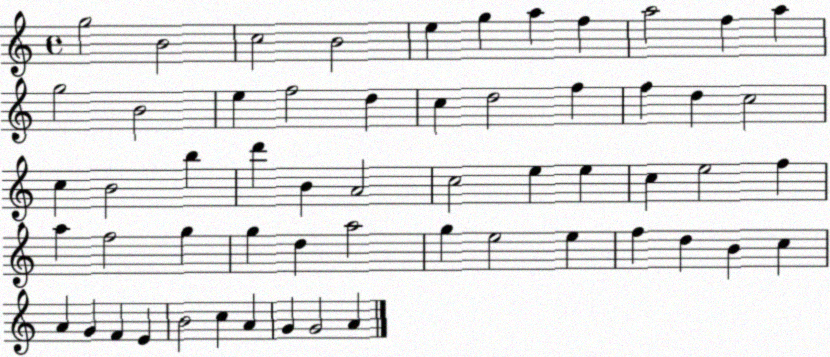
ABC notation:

X:1
T:
M:C
L:1/8
K:C
g4 B4 | c4 B4 | e2 g2 a2 f2 | a4 f2 a2 |
g4 B4 | e2 f4 d2 | c2 d4 f2 | f2 d2 c4 |
c2 B4 b2 | d'2 B2 A4 | c4 e2 e2 | c2 e4 f2 |
a2 f4 g2 | g2 d2 a4 | g2 e4 e2 | f2 d2 B2 c2 |
A2 G2 F2 E2 | B4 c2 A2 | G2 G4 A2 |]